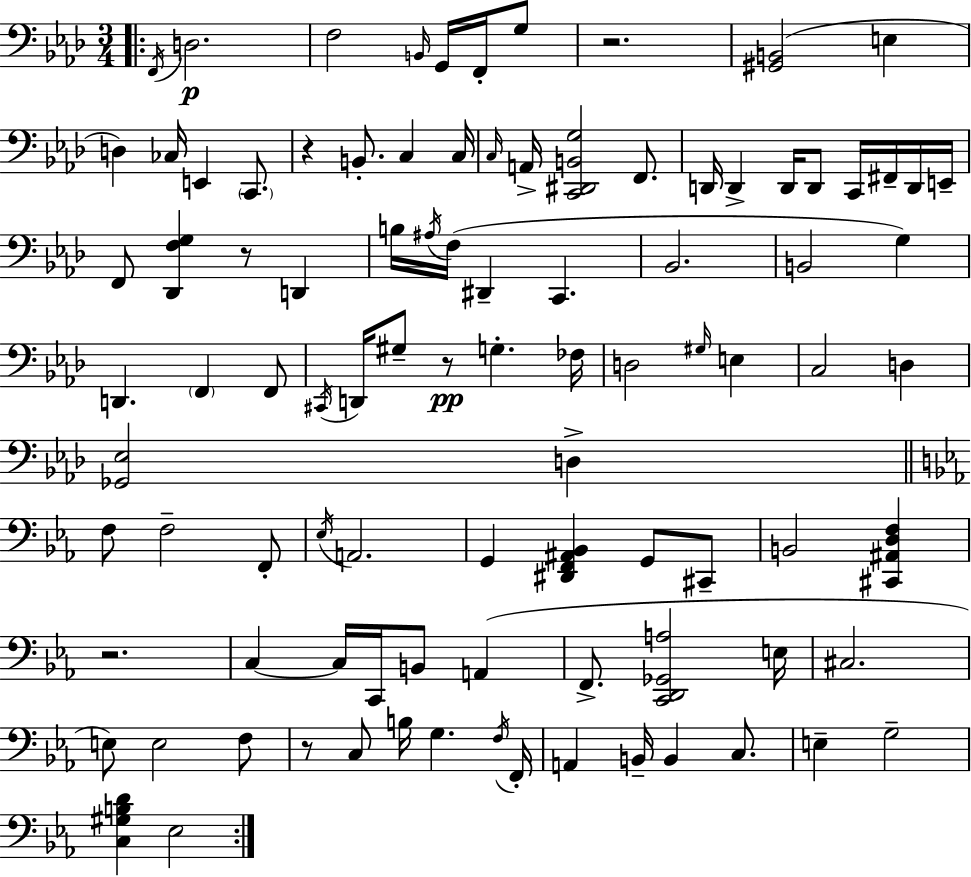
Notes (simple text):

{F2/s} D3/h. F3/h {B2/s} G2/s F2/s G3/e R/h. [G#2,B2]/h E3/q D3/q Cb3/s E2/q C2/e. R/q B2/e. C3/q C3/s {C3/s} A2/s [C2,D#2,B2,G3]/h F2/e. D2/s D2/q D2/s D2/e C2/s F#2/s D2/s E2/s F2/e [Db2,F3,G3]/q R/e D2/q B3/s {A#3/s} F3/s D#2/q C2/q. Bb2/h. B2/h G3/q D2/q. F2/q F2/e {C#2/s} D2/s G#3/e R/e G3/q. Fb3/s D3/h {G#3/s} E3/q C3/h D3/q [Gb2,Eb3]/h D3/q F3/e F3/h F2/e {Eb3/s} A2/h. G2/q [D#2,F2,A#2,Bb2]/q G2/e C#2/e B2/h [C#2,A#2,D3,F3]/q R/h. C3/q C3/s C2/s B2/e A2/q F2/e. [C2,D2,Gb2,A3]/h E3/s C#3/h. E3/e E3/h F3/e R/e C3/e B3/s G3/q. {F3/s} F2/s A2/q B2/s B2/q C3/e. E3/q G3/h [C3,G#3,B3,D4]/q Eb3/h